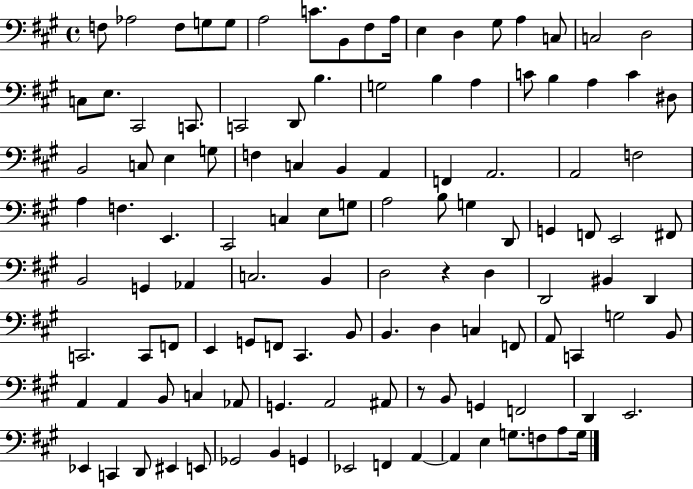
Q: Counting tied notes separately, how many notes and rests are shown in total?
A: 117